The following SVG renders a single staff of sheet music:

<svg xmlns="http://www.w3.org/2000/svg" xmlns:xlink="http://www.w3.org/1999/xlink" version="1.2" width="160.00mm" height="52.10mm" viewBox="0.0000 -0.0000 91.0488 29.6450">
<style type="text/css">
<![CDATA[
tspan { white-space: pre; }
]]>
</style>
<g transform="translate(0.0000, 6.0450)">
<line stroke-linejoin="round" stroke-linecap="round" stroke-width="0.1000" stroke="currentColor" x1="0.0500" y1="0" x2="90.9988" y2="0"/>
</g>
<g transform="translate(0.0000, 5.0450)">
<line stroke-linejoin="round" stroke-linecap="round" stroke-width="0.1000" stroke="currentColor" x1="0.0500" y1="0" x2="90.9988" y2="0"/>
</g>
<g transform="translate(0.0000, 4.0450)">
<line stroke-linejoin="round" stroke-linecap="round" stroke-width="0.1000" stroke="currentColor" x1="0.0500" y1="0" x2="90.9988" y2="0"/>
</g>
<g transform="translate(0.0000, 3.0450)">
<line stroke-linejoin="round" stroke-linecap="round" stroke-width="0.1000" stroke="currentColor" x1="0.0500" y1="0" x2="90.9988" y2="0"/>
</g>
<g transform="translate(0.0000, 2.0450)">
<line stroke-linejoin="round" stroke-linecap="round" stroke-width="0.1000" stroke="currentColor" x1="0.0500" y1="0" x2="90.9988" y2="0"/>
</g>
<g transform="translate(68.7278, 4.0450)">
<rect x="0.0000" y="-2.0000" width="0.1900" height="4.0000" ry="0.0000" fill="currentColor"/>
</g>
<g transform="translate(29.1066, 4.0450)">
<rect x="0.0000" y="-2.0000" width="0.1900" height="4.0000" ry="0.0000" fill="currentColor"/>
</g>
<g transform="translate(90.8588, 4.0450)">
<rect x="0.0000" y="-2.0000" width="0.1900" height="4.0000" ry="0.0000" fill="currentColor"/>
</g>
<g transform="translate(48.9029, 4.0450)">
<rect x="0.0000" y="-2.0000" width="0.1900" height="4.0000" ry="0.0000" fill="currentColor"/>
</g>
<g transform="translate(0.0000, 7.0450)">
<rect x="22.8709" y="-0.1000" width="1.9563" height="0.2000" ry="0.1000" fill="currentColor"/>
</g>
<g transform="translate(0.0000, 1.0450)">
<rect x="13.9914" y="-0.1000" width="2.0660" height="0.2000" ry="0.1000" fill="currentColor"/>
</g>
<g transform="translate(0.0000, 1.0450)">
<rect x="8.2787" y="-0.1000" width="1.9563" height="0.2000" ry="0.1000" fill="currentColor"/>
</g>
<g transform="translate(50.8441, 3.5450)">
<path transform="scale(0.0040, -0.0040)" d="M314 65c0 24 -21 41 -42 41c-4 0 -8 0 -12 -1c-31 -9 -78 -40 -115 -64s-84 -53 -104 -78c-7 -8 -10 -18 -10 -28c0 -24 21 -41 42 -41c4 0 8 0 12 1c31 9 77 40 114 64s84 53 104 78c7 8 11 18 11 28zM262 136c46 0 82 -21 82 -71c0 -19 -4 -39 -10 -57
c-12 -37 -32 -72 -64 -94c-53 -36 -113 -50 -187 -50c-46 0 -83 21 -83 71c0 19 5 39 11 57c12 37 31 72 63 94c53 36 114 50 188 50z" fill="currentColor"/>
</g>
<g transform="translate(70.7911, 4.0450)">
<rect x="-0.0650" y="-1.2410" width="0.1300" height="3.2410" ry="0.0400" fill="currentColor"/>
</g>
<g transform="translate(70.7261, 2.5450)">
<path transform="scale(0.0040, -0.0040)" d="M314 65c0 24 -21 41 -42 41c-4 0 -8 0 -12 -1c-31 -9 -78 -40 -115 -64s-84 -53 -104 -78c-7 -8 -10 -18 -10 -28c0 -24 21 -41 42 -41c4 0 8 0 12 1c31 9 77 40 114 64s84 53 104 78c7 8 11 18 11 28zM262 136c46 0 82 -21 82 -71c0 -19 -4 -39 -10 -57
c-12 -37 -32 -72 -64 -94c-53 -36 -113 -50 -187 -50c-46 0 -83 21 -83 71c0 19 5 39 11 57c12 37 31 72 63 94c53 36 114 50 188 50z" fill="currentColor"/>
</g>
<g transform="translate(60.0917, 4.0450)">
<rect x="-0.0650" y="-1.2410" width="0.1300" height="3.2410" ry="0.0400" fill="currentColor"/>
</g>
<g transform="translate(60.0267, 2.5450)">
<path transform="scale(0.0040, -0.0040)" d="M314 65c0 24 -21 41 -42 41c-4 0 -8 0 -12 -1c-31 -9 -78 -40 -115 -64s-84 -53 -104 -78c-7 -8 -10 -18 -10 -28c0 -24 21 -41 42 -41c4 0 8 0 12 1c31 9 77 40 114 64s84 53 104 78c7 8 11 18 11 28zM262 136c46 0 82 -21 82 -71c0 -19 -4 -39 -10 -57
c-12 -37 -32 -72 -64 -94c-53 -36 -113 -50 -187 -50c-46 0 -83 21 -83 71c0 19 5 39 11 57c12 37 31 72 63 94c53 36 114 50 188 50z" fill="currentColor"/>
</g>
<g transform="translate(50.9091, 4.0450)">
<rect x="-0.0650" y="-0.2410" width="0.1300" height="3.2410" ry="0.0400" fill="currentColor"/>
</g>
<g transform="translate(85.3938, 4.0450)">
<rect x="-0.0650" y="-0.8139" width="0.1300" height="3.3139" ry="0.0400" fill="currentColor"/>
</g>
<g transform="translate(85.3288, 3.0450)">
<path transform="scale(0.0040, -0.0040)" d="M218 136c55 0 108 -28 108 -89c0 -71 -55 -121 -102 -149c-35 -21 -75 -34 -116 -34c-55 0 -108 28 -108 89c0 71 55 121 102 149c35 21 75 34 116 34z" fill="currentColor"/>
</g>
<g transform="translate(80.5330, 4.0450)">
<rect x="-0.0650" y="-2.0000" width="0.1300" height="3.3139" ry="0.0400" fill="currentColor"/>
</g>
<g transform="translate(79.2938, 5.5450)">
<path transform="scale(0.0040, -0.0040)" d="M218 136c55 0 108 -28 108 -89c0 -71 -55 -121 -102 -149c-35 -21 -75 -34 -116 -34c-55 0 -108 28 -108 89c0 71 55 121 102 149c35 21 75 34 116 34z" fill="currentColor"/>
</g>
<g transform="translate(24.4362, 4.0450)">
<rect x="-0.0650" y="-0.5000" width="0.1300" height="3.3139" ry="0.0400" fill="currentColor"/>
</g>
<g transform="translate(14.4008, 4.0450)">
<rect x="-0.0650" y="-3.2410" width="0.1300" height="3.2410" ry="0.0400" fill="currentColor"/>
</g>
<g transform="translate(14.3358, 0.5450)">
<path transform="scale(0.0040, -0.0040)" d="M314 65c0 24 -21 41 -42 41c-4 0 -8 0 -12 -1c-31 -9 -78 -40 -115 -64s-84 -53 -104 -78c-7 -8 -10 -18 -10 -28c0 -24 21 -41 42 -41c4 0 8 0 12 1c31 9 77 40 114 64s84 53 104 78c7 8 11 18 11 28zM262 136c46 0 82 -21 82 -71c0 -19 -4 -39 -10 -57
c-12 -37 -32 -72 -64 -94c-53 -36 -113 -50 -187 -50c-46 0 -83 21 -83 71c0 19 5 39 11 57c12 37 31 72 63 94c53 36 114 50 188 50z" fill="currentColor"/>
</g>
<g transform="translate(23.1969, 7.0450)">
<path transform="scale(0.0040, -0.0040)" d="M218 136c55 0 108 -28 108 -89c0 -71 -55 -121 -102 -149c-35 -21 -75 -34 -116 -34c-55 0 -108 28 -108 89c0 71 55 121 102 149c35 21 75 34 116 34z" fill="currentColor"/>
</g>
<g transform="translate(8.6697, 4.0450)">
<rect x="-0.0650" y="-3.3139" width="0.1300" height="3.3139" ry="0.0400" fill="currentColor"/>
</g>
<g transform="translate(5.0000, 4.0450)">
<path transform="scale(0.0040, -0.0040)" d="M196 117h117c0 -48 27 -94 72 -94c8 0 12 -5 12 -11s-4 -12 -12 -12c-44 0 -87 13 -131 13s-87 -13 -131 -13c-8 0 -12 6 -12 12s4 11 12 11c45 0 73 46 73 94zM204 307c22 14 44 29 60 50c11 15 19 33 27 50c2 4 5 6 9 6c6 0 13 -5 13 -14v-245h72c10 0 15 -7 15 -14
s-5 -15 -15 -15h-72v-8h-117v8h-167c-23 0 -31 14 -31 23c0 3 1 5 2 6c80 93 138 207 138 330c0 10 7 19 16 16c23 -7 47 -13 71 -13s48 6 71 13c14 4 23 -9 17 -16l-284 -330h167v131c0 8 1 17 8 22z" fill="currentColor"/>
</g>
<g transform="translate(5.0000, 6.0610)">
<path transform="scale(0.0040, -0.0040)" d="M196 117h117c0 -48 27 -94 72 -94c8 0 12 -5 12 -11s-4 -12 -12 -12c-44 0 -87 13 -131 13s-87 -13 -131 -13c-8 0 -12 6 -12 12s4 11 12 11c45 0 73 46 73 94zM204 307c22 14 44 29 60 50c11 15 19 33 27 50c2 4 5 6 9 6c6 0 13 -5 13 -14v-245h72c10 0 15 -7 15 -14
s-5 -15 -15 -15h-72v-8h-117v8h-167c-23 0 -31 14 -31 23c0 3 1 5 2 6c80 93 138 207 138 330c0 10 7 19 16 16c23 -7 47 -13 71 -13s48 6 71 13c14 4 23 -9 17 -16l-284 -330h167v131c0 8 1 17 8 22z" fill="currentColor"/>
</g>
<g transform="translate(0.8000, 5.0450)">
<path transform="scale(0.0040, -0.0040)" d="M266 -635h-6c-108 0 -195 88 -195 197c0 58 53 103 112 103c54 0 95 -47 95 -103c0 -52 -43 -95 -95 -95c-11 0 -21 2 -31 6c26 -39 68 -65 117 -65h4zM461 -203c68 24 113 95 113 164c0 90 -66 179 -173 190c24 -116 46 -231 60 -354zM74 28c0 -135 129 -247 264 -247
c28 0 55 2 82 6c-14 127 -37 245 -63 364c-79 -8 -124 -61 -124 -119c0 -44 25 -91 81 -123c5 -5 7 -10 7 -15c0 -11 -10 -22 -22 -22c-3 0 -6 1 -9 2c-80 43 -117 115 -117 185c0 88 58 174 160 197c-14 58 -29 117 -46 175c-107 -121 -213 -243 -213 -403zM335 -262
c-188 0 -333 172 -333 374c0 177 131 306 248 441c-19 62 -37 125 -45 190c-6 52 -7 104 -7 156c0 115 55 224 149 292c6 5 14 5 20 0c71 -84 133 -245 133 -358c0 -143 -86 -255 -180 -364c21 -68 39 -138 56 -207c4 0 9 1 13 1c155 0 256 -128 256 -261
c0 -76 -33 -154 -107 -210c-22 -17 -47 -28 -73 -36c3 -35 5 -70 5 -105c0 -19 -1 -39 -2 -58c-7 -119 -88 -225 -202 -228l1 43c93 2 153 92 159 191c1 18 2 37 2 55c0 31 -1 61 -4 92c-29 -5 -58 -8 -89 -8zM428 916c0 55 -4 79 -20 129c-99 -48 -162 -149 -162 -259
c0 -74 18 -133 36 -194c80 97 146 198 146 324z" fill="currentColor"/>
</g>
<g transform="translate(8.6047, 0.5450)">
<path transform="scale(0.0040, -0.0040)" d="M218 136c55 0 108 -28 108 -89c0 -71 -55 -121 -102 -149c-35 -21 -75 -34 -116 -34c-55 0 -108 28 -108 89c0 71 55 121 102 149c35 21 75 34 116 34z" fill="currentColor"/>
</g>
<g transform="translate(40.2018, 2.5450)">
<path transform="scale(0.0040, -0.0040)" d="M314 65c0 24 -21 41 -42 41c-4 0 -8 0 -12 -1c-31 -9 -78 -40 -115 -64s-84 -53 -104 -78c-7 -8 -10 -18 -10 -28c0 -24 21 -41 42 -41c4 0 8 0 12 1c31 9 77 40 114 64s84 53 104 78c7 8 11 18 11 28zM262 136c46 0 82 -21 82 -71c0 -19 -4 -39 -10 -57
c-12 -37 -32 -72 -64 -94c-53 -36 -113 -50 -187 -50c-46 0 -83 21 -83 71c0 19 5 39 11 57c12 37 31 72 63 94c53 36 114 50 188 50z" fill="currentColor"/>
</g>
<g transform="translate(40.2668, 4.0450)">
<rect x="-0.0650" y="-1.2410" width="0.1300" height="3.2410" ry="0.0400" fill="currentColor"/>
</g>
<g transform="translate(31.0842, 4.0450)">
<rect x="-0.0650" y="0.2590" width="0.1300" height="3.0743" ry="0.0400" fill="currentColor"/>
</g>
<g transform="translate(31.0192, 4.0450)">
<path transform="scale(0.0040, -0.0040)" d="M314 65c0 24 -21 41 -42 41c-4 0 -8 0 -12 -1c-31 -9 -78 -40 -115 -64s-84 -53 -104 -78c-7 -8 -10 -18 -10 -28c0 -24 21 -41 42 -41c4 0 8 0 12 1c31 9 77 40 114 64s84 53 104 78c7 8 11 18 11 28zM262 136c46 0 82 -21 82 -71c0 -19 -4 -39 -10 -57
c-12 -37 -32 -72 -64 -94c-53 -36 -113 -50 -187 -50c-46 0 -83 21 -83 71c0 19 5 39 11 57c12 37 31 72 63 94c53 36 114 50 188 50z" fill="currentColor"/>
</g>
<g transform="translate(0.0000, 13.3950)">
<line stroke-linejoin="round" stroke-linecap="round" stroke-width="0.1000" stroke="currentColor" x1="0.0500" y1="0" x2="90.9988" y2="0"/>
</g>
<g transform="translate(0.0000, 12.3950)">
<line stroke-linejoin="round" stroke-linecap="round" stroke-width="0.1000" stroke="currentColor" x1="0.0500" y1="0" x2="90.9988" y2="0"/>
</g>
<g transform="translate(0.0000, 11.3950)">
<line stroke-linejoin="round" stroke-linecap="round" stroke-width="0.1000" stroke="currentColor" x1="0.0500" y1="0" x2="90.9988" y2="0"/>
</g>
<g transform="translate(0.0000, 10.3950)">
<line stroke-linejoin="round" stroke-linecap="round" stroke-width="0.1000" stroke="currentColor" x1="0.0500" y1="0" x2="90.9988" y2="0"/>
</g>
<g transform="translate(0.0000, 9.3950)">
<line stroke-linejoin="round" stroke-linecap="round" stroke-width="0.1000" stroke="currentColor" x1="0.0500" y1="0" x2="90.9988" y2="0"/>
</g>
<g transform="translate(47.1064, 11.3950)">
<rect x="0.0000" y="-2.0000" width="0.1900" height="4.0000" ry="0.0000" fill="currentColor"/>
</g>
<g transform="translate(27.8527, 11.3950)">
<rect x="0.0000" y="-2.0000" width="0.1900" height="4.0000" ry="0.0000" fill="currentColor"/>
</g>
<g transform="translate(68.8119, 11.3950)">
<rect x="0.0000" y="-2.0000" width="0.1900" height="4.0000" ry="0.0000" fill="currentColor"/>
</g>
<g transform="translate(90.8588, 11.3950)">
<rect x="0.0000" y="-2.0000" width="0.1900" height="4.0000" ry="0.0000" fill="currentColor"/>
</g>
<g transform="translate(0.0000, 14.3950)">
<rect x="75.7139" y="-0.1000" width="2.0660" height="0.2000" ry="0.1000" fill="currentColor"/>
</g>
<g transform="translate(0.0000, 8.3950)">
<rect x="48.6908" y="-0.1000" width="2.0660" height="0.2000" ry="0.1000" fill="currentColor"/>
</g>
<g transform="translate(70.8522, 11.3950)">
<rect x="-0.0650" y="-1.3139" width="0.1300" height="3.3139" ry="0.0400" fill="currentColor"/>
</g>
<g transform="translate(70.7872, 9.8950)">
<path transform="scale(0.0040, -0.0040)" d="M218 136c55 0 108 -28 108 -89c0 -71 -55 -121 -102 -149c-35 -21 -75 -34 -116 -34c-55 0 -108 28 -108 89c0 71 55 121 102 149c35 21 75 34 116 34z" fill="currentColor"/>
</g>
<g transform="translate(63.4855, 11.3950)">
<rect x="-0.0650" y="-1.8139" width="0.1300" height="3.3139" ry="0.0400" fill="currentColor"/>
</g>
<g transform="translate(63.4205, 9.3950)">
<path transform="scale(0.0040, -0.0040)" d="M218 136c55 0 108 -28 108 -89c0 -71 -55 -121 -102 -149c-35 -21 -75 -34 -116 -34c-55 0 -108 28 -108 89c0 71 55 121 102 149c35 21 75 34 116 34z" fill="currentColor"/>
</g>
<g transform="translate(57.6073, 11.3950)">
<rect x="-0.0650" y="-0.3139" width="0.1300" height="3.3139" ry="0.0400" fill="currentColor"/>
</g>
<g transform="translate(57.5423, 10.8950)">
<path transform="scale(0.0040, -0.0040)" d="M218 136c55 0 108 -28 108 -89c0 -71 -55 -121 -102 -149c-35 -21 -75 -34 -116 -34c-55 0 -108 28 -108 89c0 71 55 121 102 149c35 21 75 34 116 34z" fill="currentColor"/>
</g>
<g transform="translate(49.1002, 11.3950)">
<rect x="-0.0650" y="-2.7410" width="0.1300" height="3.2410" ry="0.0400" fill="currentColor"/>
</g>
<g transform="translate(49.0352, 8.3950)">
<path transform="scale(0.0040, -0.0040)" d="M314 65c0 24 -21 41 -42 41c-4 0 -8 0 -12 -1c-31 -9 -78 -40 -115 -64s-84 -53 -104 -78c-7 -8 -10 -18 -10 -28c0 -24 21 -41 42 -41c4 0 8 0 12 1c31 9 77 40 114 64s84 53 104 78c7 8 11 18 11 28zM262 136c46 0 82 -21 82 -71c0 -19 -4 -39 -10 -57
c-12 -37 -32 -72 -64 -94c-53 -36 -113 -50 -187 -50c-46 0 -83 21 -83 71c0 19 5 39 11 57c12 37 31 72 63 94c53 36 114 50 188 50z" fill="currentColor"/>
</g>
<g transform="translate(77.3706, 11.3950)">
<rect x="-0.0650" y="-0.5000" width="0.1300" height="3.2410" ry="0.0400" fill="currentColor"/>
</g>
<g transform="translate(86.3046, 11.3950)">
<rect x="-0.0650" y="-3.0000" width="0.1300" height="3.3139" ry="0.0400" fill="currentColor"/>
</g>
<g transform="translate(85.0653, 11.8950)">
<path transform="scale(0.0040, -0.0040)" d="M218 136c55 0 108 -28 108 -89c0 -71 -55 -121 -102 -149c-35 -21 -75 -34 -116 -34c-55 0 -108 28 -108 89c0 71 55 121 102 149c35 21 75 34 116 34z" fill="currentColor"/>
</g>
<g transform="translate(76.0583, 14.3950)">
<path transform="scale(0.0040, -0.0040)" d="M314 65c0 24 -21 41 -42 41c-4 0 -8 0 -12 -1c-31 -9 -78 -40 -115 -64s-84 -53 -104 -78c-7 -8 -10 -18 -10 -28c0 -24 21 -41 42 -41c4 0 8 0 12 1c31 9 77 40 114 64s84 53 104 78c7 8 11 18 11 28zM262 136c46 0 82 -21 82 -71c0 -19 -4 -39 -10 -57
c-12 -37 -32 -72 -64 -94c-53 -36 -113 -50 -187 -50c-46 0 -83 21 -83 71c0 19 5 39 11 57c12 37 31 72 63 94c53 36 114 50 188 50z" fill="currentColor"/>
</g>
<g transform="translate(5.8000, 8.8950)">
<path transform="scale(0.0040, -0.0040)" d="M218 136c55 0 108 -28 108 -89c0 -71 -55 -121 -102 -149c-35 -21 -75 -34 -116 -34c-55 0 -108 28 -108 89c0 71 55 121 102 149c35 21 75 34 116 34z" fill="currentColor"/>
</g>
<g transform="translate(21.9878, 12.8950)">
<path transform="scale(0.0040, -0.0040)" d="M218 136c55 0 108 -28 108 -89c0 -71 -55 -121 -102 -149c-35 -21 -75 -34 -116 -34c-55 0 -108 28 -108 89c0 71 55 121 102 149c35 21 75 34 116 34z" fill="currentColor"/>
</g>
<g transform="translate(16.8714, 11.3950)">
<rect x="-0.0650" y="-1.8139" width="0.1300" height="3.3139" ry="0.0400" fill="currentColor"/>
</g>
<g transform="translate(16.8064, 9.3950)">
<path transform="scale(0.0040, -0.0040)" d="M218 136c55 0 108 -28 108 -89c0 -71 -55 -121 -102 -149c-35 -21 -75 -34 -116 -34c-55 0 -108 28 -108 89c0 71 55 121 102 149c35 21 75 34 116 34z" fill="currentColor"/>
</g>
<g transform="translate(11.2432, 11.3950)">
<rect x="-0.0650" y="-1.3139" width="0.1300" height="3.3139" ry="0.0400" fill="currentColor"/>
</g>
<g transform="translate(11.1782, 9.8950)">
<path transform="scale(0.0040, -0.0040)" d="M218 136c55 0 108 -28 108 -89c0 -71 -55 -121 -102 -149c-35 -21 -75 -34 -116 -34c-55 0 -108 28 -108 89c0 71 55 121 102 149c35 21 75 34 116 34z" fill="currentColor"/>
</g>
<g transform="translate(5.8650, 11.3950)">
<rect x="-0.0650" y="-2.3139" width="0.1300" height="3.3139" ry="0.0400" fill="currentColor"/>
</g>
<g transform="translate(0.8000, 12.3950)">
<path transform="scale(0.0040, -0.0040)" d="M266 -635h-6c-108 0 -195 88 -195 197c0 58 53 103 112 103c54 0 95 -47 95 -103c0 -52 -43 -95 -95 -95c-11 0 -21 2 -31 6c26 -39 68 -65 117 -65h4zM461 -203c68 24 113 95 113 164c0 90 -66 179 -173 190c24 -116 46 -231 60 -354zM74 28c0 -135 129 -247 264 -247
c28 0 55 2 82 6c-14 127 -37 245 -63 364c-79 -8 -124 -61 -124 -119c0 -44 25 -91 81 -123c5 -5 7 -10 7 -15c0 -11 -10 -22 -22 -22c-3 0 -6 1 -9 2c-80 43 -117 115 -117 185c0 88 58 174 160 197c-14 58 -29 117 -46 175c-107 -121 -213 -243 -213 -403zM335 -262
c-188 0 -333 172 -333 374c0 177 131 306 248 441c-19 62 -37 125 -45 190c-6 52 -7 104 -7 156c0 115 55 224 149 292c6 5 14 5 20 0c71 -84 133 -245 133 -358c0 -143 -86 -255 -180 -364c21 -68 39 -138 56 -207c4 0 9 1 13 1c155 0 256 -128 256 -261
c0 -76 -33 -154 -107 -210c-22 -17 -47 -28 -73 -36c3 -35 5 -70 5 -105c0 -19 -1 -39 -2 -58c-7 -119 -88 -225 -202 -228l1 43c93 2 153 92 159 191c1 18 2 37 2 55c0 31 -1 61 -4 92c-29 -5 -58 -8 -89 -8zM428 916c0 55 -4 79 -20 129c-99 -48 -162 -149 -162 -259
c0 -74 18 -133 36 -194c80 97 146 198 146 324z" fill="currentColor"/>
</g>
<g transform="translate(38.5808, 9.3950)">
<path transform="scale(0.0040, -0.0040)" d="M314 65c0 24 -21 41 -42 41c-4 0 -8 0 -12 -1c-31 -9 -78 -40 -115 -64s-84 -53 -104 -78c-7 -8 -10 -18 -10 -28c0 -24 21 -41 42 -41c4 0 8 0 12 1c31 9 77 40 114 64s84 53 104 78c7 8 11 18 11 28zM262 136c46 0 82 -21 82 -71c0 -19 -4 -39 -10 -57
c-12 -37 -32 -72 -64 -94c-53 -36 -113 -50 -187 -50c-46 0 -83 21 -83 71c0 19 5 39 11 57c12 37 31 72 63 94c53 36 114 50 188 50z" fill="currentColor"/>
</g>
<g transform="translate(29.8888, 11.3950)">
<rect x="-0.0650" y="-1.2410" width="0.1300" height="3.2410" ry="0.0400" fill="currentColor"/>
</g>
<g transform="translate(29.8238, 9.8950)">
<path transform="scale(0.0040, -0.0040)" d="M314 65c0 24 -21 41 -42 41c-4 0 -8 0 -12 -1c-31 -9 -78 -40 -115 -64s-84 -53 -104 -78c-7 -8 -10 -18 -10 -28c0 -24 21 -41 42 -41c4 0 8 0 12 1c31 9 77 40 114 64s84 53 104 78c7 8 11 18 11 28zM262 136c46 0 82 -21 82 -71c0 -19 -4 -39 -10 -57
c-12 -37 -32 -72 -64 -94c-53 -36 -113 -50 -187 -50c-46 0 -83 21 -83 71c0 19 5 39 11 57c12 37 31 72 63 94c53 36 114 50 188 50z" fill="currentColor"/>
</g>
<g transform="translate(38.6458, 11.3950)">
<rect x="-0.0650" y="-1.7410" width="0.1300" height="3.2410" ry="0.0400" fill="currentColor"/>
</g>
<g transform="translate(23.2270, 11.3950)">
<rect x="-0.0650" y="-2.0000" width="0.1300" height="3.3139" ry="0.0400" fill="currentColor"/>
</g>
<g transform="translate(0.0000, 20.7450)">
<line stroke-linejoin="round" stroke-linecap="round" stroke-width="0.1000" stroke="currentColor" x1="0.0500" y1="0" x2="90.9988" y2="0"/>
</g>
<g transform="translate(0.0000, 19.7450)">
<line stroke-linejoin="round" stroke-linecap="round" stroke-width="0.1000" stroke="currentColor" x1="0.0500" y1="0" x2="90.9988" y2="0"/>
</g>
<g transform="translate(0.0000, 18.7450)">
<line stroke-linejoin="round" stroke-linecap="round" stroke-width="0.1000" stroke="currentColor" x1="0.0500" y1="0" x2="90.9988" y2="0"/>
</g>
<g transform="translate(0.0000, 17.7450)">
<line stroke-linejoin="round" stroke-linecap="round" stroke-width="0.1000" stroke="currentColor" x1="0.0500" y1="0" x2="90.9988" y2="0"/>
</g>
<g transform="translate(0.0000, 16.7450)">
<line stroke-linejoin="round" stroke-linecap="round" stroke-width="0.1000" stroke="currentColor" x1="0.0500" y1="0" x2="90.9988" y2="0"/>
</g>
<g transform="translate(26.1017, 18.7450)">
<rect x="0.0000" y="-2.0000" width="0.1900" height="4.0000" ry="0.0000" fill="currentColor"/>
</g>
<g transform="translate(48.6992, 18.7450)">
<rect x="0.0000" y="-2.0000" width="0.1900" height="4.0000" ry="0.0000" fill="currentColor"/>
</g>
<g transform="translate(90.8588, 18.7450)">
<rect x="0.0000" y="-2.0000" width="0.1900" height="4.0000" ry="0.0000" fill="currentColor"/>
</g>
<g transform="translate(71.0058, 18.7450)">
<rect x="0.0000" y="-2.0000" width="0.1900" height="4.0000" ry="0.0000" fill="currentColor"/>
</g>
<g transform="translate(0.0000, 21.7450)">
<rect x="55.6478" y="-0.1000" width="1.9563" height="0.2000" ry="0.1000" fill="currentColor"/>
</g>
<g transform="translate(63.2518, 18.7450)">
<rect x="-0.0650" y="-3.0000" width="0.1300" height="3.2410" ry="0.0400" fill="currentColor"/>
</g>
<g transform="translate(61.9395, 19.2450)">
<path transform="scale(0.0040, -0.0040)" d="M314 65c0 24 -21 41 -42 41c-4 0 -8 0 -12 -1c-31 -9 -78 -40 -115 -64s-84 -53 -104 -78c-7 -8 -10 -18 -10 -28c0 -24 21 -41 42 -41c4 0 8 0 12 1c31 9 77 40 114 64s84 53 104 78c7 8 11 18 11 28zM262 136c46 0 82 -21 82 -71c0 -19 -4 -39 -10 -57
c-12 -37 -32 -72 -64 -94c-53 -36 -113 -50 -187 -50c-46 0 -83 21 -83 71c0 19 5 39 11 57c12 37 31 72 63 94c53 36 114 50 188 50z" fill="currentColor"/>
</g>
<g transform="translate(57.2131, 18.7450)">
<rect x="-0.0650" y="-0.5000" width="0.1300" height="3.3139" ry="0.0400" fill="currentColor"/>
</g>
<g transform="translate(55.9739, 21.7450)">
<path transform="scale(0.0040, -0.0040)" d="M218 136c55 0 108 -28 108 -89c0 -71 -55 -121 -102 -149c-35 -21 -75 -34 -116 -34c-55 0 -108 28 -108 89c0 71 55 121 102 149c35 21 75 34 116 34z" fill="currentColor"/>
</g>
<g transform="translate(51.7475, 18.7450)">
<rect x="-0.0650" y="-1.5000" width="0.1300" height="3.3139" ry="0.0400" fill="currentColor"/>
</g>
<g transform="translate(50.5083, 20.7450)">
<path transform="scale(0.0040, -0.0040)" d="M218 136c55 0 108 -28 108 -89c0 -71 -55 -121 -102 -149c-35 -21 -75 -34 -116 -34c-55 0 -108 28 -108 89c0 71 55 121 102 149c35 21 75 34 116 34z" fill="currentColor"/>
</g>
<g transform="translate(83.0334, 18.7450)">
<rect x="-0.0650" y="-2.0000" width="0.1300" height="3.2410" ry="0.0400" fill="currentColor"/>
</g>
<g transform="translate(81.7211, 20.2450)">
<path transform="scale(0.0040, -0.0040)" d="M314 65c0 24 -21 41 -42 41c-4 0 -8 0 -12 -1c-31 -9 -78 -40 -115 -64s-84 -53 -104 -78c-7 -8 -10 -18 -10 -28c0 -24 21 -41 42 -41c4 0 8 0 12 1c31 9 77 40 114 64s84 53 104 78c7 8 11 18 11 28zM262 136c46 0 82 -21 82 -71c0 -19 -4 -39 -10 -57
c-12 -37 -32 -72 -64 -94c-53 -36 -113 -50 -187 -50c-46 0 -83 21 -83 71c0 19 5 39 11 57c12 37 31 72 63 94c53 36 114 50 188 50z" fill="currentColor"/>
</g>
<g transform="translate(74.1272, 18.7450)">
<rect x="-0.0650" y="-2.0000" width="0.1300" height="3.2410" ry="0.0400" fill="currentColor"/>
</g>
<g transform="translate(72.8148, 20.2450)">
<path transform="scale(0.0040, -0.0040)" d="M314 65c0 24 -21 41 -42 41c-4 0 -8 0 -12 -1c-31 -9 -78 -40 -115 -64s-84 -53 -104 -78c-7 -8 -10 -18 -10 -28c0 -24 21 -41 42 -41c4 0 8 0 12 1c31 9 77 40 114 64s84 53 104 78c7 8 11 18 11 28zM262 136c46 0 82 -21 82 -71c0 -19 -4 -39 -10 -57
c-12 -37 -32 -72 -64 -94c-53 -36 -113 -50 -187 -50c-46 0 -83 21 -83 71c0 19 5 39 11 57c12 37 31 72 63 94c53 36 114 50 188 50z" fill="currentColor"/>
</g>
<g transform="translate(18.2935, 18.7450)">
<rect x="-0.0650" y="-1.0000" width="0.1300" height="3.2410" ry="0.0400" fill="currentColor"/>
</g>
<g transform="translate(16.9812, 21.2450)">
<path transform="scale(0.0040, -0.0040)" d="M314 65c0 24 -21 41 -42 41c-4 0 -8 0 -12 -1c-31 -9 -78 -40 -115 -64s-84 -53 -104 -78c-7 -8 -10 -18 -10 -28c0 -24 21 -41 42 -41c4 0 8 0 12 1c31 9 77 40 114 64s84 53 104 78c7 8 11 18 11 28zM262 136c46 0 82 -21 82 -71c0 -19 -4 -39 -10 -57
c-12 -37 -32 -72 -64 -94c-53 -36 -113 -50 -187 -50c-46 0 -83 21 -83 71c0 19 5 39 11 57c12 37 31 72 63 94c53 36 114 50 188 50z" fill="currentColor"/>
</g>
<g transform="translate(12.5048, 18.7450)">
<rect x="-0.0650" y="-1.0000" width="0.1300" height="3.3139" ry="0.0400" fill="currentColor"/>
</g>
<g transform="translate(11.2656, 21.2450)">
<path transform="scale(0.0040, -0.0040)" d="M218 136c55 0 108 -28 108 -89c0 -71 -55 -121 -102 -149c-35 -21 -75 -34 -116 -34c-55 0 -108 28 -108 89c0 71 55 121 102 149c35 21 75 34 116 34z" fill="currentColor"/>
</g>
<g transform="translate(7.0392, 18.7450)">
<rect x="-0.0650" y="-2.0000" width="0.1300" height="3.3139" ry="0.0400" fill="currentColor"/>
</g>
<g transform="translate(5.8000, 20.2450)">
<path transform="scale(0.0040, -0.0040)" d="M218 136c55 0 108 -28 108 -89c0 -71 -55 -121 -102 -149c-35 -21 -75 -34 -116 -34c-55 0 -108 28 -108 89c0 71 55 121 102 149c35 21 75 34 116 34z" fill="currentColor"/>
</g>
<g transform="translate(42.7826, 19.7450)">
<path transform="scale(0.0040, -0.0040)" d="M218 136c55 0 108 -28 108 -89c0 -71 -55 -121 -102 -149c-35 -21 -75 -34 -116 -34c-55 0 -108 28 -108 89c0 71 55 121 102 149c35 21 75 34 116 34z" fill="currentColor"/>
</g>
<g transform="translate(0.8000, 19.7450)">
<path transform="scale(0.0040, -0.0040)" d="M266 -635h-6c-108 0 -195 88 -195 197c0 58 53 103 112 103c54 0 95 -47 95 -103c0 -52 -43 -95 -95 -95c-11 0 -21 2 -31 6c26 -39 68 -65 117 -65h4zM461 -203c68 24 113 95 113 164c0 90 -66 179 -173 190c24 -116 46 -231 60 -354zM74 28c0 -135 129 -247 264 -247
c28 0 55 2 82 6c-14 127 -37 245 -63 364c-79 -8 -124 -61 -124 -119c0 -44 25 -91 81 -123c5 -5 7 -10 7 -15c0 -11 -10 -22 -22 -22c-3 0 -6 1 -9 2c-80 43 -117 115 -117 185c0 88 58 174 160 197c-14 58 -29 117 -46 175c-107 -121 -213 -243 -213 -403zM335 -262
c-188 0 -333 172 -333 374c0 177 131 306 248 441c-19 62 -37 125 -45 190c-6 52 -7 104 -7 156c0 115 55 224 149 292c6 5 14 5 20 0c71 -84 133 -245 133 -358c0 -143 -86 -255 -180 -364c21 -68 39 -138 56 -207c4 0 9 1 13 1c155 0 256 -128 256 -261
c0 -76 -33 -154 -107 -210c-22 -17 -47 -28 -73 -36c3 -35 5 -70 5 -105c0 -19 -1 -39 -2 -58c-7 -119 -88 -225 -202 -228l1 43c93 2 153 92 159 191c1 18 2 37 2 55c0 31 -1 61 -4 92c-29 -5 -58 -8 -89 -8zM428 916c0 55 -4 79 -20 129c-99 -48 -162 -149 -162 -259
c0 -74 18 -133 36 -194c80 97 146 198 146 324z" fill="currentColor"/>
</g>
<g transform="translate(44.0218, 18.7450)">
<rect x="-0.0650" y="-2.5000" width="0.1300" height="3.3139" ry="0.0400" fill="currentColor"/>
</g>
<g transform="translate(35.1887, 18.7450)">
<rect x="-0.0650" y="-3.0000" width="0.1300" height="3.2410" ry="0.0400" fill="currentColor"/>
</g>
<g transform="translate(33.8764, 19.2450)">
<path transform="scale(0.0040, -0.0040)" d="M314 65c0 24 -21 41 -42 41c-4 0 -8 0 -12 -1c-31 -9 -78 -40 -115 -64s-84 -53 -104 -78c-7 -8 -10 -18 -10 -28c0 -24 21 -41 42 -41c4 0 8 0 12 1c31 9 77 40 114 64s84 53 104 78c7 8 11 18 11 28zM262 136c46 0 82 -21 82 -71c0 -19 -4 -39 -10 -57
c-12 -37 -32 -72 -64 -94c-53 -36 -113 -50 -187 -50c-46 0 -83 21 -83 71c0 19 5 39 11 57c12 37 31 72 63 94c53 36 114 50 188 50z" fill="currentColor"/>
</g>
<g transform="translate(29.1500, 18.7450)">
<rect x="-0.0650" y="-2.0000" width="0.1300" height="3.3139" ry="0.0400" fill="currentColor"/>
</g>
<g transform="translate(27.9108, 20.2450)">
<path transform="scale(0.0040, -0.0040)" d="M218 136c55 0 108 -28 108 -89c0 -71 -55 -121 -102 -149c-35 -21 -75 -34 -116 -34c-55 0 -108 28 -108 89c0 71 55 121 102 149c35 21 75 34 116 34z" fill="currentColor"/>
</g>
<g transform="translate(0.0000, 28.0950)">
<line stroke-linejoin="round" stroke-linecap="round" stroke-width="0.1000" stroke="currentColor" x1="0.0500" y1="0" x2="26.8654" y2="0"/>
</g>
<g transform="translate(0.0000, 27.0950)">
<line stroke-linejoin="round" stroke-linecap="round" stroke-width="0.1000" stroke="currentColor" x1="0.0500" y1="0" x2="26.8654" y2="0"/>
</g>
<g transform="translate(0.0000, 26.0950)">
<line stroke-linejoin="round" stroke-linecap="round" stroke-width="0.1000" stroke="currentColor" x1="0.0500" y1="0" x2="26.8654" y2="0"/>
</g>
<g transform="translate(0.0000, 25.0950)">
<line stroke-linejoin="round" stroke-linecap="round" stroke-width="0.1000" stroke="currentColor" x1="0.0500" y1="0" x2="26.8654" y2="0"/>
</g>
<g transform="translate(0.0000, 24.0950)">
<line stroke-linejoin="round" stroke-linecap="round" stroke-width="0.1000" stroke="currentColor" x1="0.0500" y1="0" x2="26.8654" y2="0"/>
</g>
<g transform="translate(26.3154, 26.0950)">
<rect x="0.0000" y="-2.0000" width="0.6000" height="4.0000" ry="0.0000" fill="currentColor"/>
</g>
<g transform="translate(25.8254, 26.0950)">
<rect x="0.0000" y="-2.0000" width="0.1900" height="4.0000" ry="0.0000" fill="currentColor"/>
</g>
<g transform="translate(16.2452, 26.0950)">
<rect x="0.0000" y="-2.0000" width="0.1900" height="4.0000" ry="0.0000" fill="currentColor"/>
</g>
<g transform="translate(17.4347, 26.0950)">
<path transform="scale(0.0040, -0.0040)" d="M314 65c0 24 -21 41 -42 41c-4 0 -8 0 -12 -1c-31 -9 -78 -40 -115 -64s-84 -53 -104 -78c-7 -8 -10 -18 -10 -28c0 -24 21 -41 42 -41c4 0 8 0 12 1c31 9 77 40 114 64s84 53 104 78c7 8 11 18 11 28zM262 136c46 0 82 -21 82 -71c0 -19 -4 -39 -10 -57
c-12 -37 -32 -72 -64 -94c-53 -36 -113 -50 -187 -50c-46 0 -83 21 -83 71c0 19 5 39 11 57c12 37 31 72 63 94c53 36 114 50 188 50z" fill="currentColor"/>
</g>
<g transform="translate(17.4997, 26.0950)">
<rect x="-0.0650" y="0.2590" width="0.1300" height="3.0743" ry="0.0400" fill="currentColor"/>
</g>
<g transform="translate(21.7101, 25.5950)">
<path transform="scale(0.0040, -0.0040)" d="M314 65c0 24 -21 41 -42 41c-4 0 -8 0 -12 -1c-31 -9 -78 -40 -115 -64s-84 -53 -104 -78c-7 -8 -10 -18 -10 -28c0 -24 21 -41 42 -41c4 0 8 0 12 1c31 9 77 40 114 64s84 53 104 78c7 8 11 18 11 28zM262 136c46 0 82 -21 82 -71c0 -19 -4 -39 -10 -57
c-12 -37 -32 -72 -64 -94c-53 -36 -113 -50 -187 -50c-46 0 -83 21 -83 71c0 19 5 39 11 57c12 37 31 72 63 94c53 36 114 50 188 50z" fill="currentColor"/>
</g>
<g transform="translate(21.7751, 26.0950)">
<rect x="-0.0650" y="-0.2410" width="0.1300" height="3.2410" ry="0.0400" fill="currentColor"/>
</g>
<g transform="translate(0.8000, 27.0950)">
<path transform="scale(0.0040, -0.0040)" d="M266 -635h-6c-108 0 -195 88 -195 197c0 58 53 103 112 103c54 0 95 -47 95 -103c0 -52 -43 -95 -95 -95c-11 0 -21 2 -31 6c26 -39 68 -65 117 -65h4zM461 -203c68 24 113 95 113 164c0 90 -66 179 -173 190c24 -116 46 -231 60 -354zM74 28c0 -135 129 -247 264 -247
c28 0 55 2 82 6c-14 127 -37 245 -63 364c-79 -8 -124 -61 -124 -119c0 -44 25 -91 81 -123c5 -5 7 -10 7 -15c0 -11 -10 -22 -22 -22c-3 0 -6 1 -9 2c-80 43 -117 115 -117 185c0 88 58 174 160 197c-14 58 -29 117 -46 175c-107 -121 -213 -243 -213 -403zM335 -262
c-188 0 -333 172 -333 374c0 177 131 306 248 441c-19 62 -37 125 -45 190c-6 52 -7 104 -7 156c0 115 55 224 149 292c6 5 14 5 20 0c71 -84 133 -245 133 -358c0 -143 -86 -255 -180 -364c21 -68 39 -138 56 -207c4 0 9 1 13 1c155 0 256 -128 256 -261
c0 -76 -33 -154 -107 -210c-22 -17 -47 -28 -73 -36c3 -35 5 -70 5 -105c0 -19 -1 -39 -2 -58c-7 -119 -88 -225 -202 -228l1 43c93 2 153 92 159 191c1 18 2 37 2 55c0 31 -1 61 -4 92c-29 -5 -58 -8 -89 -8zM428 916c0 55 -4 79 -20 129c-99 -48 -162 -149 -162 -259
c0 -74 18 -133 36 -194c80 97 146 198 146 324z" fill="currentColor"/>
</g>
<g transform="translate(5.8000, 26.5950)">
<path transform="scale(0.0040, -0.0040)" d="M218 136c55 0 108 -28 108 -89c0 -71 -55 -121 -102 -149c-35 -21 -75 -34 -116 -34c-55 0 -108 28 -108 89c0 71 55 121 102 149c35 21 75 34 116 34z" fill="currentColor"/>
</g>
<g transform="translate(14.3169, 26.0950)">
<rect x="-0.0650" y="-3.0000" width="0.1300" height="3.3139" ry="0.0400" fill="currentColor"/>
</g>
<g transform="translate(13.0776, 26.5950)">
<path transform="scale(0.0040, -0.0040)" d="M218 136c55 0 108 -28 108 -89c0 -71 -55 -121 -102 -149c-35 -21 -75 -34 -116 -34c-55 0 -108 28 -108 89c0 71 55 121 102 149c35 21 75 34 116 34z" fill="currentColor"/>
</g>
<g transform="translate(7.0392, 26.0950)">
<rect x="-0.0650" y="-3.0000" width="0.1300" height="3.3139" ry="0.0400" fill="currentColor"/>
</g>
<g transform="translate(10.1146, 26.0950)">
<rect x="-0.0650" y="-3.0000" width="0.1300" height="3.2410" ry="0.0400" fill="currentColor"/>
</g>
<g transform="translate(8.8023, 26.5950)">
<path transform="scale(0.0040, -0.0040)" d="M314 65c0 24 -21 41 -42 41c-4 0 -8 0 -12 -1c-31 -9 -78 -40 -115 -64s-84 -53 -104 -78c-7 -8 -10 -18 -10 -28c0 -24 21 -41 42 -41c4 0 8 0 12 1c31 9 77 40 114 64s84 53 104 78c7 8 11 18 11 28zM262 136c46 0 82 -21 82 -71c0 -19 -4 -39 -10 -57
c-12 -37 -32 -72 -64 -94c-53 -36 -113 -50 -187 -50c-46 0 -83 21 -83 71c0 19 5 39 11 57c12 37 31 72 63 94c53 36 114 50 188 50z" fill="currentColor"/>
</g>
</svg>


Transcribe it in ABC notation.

X:1
T:
M:4/4
L:1/8
K:C
b2 b4 C2 | B4 e4 | c4 e4 | e4 F2 d2 |
g2 e2 f2 F2 | e4 f4 | a4 c2 f2 | e2 C4 A2 |
F2 D2 D4 | F2 A4 G2 | E2 C2 A4 | F4 F4 |
A2 A4 A2 | B4 c4 |]